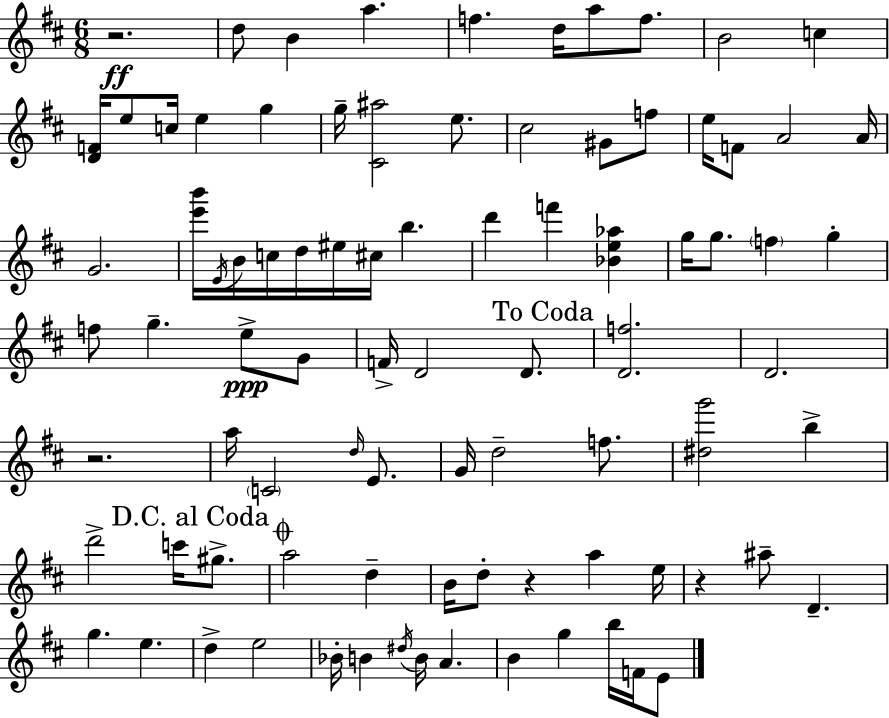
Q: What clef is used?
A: treble